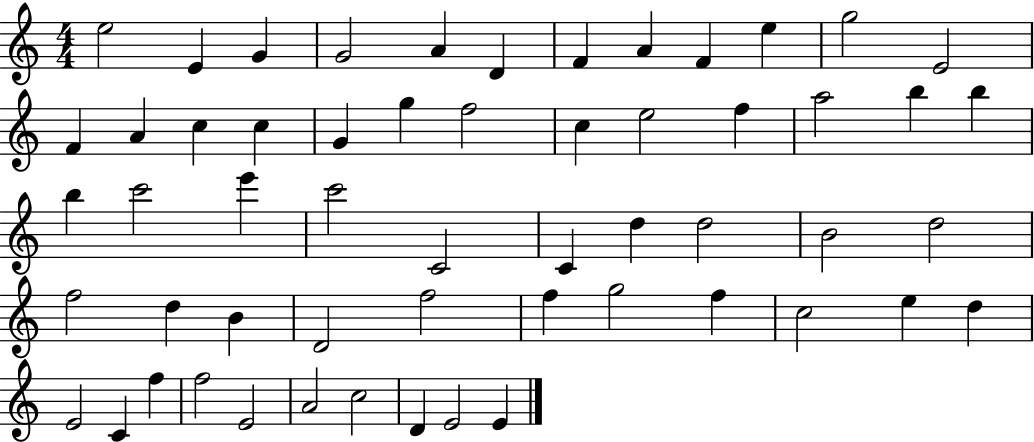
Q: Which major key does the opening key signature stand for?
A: C major